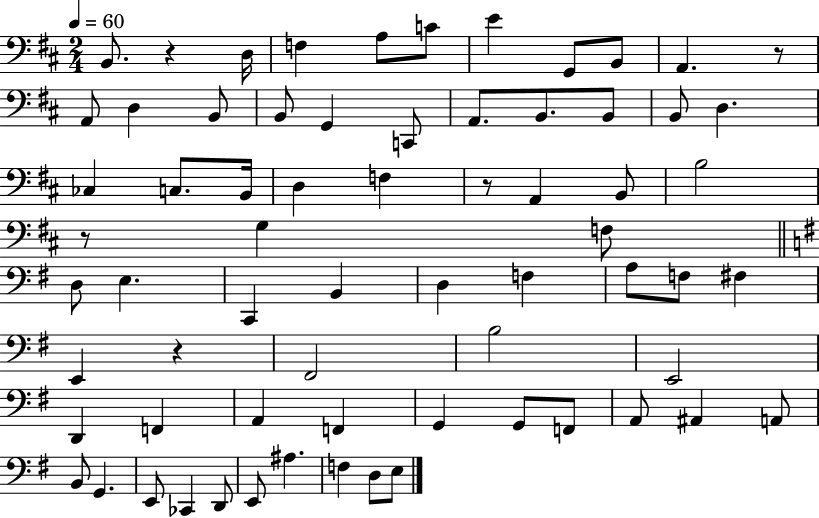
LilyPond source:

{
  \clef bass
  \numericTimeSignature
  \time 2/4
  \key d \major
  \tempo 4 = 60
  b,8. r4 d16 | f4 a8 c'8 | e'4 g,8 b,8 | a,4. r8 | \break a,8 d4 b,8 | b,8 g,4 c,8 | a,8. b,8. b,8 | b,8 d4. | \break ces4 c8. b,16 | d4 f4 | r8 a,4 b,8 | b2 | \break r8 g4 f8 | \bar "||" \break \key g \major d8 e4. | c,4 b,4 | d4 f4 | a8 f8 fis4 | \break e,4 r4 | fis,2 | b2 | e,2 | \break d,4 f,4 | a,4 f,4 | g,4 g,8 f,8 | a,8 ais,4 a,8 | \break b,8 g,4. | e,8 ces,4 d,8 | e,8 ais4. | f4 d8 e8 | \break \bar "|."
}